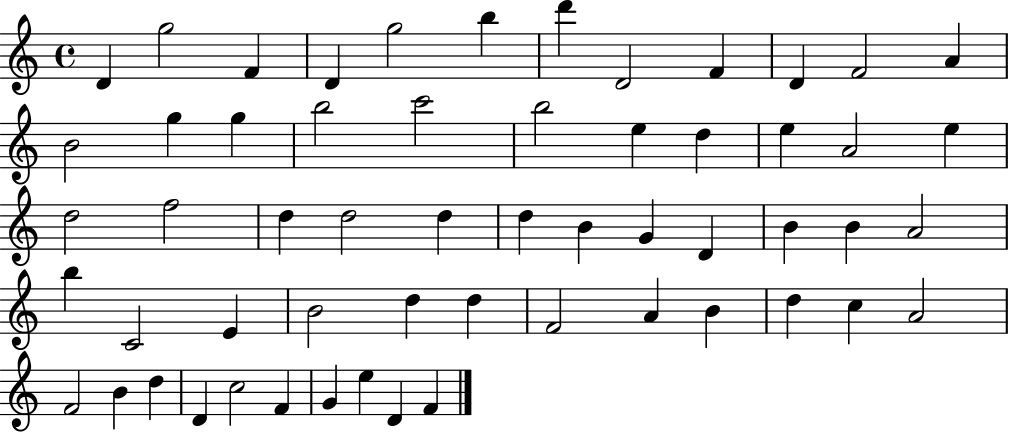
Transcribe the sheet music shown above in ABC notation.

X:1
T:
M:C
L:1/8
K:C
D2 g4 F2 | D2 g4 b2 | d'2 D4 F2 | D2 F4 A2 |
B4 g2 g2 | b4 c'4 | b4 e2 d2 | e2 A4 e2 |
d4 f4 | d2 d4 d2 | d2 B2 G2 D2 | B2 B2 A4 |
b2 C4 E2 | B4 d2 d2 | F4 A2 B2 | d2 c2 A4 |
F4 B2 d2 | D2 c4 F2 | G2 e2 D2 F2 |]